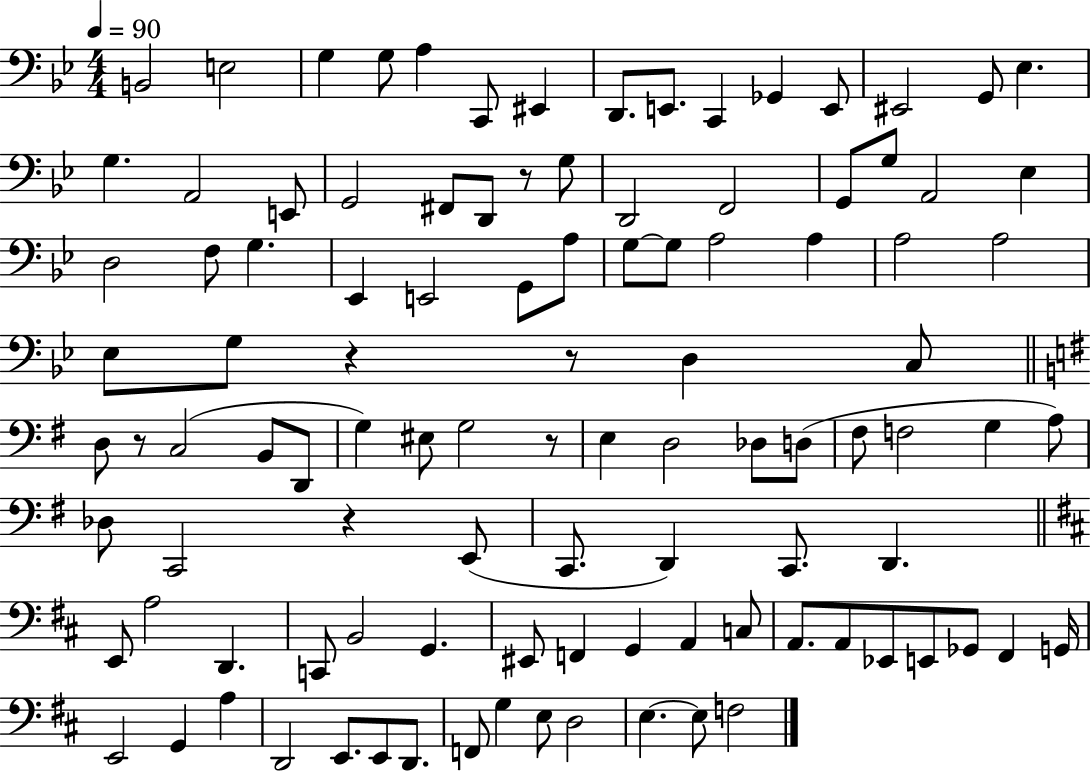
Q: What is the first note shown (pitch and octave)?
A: B2